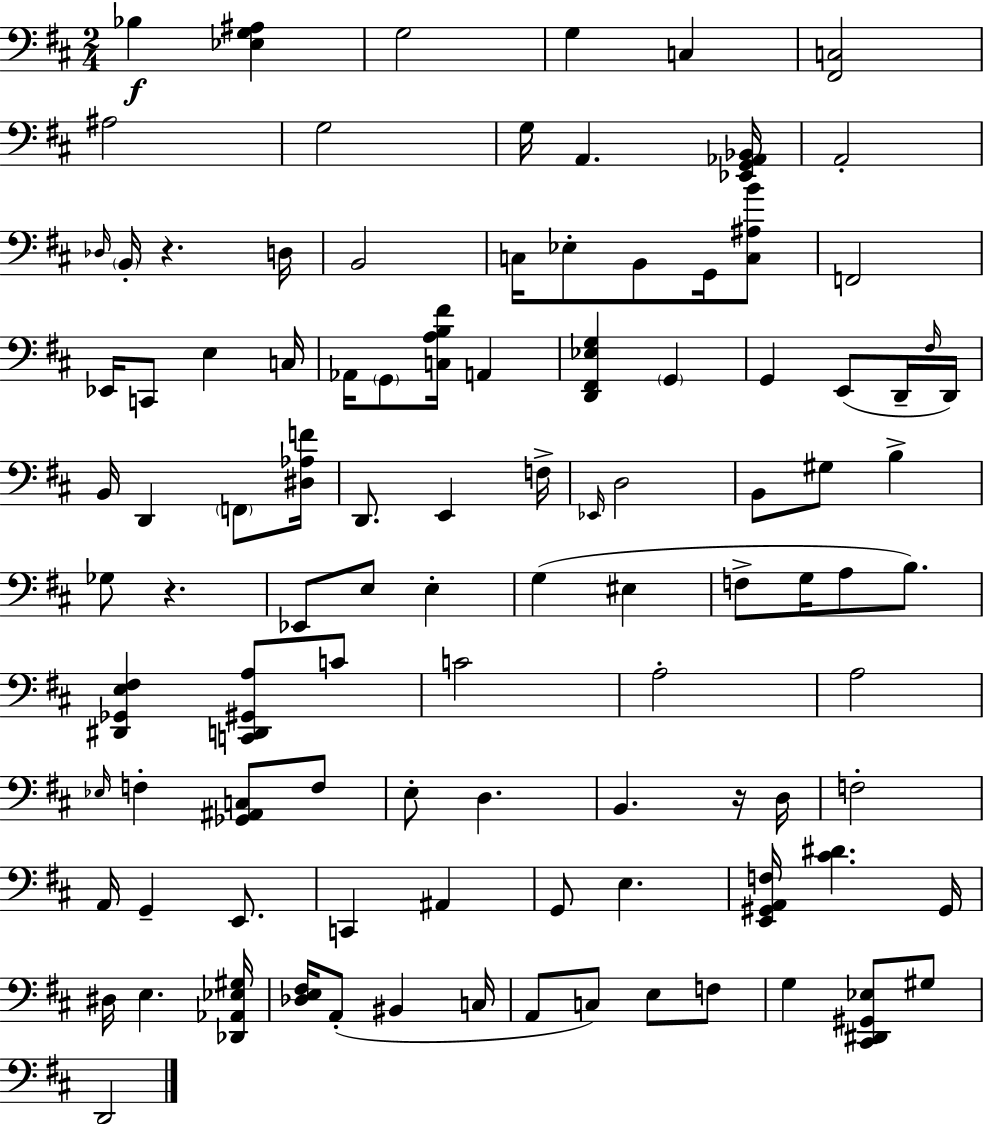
X:1
T:
M:2/4
L:1/8
K:D clef=bass
!f!_B,2 [_E,G,^A,]2 | G,4 | G,2 =C,2 | [F,,=C,]4 |
^A,4 | G,4 | G,/2 A,,3 [_E,,G,,_A,,_B,,]/2 | .A,,4 |
{_D,/2} .B,,/2 z3 =D,/2 | B,,4 | =C,/2 ._E, B,, G,,/2 [=C,^A,B] | =F,,4 |
_E,,/2 =C,, =E,2 =C,/2 | _A,,/2 G,, [=C,=A,B,F]/2 =A,,2 | [D,,F,,_E,G,]2 G,,2 | G,,2 (E,, !tenuto!D,,/2 {F,/2} D,,/2) |
B,,/2 D,,2 =F,, [^D,_A,=F]/2 | D,,3/2 E,,2 !accent!=F,/2 | {_E,,/2} D,4 | B,, ^G, !accent!B,2 |
_G, z3 | _E,, =E, .=E,2 | (G,2 ^E,2 | !accent!=F, G,/2 A, B,3/2) |
[^D,,_G,,E,F,]2 [=C,,=D,,^G,,A,] =C | =C4 | .A,4 | A,4 |
{_E,/2} .=F,2 [_G,,^A,,=C,] =F, | .E, D,3 | B,,3 z/2 D,/2 | .=F,4 |
A,,/2 !tenuto!G,,2 E,,3/2 | =C,,2 ^A,,2 | G,, E,3 | [E,,^G,,A,,=F,]/2 [C^D]3 ^G,,/2 |
^D,/2 E,3 [_D,,_A,,_E,^G,]/2 | [_D,E,F,]/2 (.A,, ^B,,2 =C,/2 | A,, =C,) E, =F, | G,2 [C,,^D,,^G,,_E,] ^G, |
D,,4 |]